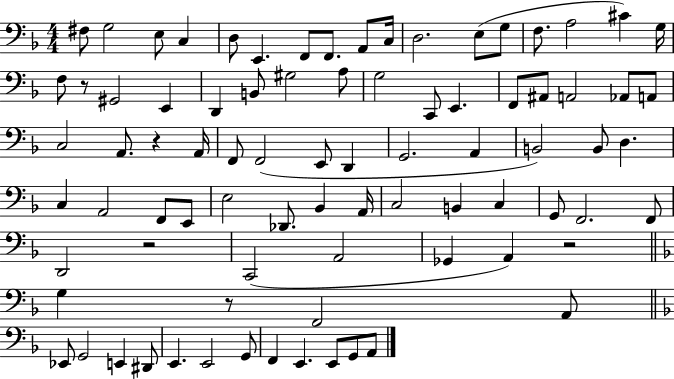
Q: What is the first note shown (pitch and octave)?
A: F#3